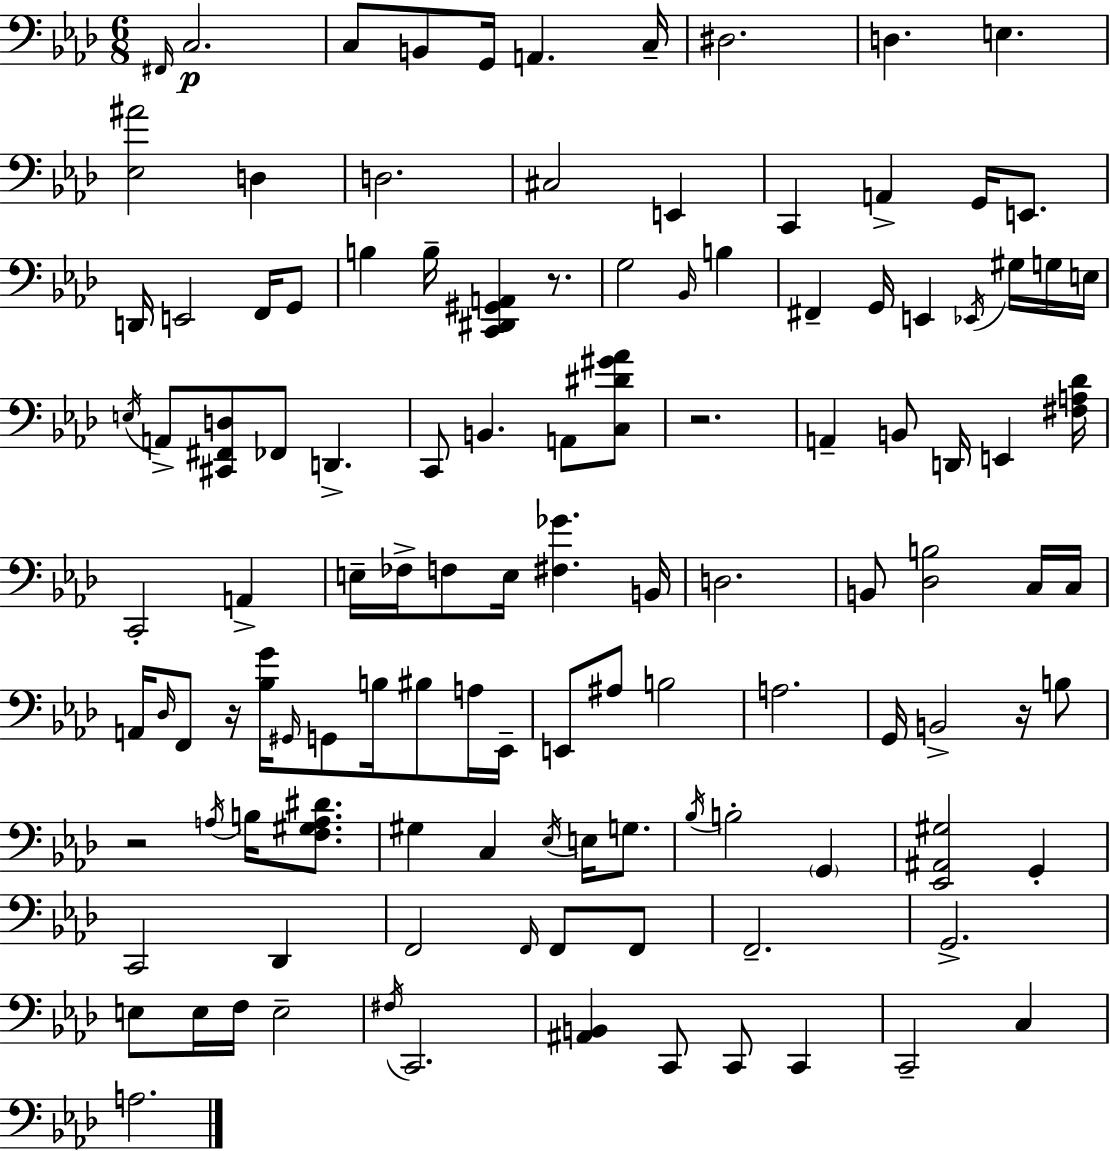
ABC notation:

X:1
T:
M:6/8
L:1/8
K:Ab clef=bass
{^F,,/2} !p!C,6 | C, =B,, G,,/2 =A,,3 !tenuto!C,/2 | ^D,6 | =D,3 =E,3 |
[E,^A]4 =D,2 | =D,6 | ^C,4 =E,,2 | C,,2 !accent!=A,,2 G,,/2 =E,,3/2 |
=D,,/2 =E,,4 F,,/2 G,, | =B,2 !tenuto!=B,/2 [C,,^D,,^G,,=A,,]2 z3/2 | G,4 {B,,/2} =B,2 | !tenuto!^F,,2 G,,/2 =E,,2 {/_E,,/2} ^G,/2 =G,/2 =E,/2 |
{/=E,/2} !accent!=A,, [^C,,^F,,=D,] _F,, !accent!=D,,3 | C,, =B,,3 =A,, [C,^D^G_A] | z6 | !tenuto!=A,,2 =B,, =D,,/2 =E,,2 [^F,=A,_D]/2 |
.C,,4 !accent!=A,,2 | !tenuto!=E,/2 !accent!_F,/2 =F, =E,/2 [^F,_G]3 =B,,/2 | =D,6 | =B,, [D,=B,]4 C,/2 C,/2 |
=A,,/2 {D,/2} F,, z/2 [B,G]/2 {^G,,/2} =G,, =B,/2 ^B, =A,/2 !tenuto!E,,/2 | =E,, ^A, =B,4 | =A,6 | G,,/2 !accent!=B,,4 z/2 =B, |
z4 {/=A,/2} =B,/2 [F,^G,=A,^D]3/2 | ^G,2 C,2 {/E,/2} =E,/2 =G,3/2 | {/B,/2} .=B,4 G,,2 | [E,,^A,,^G,]4 .=G,,2 |
C,,4 D,,2 | F,,4 {F,,/2} F,, F,, | !tenuto!F,,6 | !accent!G,,6 |
=E, =E,/2 F,/2 !tenuto!=E,4 | {/^F,/2} C,,6 | [^A,,=B,,]2 C,, C,, C,,2 | !tenuto!C,,4 C,2 |
=A,6 |]